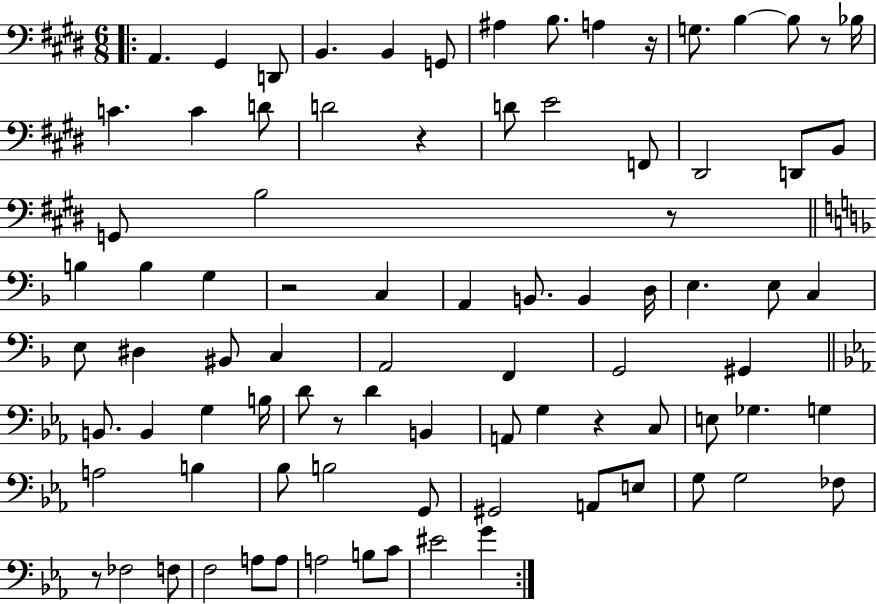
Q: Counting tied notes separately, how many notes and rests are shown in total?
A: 86